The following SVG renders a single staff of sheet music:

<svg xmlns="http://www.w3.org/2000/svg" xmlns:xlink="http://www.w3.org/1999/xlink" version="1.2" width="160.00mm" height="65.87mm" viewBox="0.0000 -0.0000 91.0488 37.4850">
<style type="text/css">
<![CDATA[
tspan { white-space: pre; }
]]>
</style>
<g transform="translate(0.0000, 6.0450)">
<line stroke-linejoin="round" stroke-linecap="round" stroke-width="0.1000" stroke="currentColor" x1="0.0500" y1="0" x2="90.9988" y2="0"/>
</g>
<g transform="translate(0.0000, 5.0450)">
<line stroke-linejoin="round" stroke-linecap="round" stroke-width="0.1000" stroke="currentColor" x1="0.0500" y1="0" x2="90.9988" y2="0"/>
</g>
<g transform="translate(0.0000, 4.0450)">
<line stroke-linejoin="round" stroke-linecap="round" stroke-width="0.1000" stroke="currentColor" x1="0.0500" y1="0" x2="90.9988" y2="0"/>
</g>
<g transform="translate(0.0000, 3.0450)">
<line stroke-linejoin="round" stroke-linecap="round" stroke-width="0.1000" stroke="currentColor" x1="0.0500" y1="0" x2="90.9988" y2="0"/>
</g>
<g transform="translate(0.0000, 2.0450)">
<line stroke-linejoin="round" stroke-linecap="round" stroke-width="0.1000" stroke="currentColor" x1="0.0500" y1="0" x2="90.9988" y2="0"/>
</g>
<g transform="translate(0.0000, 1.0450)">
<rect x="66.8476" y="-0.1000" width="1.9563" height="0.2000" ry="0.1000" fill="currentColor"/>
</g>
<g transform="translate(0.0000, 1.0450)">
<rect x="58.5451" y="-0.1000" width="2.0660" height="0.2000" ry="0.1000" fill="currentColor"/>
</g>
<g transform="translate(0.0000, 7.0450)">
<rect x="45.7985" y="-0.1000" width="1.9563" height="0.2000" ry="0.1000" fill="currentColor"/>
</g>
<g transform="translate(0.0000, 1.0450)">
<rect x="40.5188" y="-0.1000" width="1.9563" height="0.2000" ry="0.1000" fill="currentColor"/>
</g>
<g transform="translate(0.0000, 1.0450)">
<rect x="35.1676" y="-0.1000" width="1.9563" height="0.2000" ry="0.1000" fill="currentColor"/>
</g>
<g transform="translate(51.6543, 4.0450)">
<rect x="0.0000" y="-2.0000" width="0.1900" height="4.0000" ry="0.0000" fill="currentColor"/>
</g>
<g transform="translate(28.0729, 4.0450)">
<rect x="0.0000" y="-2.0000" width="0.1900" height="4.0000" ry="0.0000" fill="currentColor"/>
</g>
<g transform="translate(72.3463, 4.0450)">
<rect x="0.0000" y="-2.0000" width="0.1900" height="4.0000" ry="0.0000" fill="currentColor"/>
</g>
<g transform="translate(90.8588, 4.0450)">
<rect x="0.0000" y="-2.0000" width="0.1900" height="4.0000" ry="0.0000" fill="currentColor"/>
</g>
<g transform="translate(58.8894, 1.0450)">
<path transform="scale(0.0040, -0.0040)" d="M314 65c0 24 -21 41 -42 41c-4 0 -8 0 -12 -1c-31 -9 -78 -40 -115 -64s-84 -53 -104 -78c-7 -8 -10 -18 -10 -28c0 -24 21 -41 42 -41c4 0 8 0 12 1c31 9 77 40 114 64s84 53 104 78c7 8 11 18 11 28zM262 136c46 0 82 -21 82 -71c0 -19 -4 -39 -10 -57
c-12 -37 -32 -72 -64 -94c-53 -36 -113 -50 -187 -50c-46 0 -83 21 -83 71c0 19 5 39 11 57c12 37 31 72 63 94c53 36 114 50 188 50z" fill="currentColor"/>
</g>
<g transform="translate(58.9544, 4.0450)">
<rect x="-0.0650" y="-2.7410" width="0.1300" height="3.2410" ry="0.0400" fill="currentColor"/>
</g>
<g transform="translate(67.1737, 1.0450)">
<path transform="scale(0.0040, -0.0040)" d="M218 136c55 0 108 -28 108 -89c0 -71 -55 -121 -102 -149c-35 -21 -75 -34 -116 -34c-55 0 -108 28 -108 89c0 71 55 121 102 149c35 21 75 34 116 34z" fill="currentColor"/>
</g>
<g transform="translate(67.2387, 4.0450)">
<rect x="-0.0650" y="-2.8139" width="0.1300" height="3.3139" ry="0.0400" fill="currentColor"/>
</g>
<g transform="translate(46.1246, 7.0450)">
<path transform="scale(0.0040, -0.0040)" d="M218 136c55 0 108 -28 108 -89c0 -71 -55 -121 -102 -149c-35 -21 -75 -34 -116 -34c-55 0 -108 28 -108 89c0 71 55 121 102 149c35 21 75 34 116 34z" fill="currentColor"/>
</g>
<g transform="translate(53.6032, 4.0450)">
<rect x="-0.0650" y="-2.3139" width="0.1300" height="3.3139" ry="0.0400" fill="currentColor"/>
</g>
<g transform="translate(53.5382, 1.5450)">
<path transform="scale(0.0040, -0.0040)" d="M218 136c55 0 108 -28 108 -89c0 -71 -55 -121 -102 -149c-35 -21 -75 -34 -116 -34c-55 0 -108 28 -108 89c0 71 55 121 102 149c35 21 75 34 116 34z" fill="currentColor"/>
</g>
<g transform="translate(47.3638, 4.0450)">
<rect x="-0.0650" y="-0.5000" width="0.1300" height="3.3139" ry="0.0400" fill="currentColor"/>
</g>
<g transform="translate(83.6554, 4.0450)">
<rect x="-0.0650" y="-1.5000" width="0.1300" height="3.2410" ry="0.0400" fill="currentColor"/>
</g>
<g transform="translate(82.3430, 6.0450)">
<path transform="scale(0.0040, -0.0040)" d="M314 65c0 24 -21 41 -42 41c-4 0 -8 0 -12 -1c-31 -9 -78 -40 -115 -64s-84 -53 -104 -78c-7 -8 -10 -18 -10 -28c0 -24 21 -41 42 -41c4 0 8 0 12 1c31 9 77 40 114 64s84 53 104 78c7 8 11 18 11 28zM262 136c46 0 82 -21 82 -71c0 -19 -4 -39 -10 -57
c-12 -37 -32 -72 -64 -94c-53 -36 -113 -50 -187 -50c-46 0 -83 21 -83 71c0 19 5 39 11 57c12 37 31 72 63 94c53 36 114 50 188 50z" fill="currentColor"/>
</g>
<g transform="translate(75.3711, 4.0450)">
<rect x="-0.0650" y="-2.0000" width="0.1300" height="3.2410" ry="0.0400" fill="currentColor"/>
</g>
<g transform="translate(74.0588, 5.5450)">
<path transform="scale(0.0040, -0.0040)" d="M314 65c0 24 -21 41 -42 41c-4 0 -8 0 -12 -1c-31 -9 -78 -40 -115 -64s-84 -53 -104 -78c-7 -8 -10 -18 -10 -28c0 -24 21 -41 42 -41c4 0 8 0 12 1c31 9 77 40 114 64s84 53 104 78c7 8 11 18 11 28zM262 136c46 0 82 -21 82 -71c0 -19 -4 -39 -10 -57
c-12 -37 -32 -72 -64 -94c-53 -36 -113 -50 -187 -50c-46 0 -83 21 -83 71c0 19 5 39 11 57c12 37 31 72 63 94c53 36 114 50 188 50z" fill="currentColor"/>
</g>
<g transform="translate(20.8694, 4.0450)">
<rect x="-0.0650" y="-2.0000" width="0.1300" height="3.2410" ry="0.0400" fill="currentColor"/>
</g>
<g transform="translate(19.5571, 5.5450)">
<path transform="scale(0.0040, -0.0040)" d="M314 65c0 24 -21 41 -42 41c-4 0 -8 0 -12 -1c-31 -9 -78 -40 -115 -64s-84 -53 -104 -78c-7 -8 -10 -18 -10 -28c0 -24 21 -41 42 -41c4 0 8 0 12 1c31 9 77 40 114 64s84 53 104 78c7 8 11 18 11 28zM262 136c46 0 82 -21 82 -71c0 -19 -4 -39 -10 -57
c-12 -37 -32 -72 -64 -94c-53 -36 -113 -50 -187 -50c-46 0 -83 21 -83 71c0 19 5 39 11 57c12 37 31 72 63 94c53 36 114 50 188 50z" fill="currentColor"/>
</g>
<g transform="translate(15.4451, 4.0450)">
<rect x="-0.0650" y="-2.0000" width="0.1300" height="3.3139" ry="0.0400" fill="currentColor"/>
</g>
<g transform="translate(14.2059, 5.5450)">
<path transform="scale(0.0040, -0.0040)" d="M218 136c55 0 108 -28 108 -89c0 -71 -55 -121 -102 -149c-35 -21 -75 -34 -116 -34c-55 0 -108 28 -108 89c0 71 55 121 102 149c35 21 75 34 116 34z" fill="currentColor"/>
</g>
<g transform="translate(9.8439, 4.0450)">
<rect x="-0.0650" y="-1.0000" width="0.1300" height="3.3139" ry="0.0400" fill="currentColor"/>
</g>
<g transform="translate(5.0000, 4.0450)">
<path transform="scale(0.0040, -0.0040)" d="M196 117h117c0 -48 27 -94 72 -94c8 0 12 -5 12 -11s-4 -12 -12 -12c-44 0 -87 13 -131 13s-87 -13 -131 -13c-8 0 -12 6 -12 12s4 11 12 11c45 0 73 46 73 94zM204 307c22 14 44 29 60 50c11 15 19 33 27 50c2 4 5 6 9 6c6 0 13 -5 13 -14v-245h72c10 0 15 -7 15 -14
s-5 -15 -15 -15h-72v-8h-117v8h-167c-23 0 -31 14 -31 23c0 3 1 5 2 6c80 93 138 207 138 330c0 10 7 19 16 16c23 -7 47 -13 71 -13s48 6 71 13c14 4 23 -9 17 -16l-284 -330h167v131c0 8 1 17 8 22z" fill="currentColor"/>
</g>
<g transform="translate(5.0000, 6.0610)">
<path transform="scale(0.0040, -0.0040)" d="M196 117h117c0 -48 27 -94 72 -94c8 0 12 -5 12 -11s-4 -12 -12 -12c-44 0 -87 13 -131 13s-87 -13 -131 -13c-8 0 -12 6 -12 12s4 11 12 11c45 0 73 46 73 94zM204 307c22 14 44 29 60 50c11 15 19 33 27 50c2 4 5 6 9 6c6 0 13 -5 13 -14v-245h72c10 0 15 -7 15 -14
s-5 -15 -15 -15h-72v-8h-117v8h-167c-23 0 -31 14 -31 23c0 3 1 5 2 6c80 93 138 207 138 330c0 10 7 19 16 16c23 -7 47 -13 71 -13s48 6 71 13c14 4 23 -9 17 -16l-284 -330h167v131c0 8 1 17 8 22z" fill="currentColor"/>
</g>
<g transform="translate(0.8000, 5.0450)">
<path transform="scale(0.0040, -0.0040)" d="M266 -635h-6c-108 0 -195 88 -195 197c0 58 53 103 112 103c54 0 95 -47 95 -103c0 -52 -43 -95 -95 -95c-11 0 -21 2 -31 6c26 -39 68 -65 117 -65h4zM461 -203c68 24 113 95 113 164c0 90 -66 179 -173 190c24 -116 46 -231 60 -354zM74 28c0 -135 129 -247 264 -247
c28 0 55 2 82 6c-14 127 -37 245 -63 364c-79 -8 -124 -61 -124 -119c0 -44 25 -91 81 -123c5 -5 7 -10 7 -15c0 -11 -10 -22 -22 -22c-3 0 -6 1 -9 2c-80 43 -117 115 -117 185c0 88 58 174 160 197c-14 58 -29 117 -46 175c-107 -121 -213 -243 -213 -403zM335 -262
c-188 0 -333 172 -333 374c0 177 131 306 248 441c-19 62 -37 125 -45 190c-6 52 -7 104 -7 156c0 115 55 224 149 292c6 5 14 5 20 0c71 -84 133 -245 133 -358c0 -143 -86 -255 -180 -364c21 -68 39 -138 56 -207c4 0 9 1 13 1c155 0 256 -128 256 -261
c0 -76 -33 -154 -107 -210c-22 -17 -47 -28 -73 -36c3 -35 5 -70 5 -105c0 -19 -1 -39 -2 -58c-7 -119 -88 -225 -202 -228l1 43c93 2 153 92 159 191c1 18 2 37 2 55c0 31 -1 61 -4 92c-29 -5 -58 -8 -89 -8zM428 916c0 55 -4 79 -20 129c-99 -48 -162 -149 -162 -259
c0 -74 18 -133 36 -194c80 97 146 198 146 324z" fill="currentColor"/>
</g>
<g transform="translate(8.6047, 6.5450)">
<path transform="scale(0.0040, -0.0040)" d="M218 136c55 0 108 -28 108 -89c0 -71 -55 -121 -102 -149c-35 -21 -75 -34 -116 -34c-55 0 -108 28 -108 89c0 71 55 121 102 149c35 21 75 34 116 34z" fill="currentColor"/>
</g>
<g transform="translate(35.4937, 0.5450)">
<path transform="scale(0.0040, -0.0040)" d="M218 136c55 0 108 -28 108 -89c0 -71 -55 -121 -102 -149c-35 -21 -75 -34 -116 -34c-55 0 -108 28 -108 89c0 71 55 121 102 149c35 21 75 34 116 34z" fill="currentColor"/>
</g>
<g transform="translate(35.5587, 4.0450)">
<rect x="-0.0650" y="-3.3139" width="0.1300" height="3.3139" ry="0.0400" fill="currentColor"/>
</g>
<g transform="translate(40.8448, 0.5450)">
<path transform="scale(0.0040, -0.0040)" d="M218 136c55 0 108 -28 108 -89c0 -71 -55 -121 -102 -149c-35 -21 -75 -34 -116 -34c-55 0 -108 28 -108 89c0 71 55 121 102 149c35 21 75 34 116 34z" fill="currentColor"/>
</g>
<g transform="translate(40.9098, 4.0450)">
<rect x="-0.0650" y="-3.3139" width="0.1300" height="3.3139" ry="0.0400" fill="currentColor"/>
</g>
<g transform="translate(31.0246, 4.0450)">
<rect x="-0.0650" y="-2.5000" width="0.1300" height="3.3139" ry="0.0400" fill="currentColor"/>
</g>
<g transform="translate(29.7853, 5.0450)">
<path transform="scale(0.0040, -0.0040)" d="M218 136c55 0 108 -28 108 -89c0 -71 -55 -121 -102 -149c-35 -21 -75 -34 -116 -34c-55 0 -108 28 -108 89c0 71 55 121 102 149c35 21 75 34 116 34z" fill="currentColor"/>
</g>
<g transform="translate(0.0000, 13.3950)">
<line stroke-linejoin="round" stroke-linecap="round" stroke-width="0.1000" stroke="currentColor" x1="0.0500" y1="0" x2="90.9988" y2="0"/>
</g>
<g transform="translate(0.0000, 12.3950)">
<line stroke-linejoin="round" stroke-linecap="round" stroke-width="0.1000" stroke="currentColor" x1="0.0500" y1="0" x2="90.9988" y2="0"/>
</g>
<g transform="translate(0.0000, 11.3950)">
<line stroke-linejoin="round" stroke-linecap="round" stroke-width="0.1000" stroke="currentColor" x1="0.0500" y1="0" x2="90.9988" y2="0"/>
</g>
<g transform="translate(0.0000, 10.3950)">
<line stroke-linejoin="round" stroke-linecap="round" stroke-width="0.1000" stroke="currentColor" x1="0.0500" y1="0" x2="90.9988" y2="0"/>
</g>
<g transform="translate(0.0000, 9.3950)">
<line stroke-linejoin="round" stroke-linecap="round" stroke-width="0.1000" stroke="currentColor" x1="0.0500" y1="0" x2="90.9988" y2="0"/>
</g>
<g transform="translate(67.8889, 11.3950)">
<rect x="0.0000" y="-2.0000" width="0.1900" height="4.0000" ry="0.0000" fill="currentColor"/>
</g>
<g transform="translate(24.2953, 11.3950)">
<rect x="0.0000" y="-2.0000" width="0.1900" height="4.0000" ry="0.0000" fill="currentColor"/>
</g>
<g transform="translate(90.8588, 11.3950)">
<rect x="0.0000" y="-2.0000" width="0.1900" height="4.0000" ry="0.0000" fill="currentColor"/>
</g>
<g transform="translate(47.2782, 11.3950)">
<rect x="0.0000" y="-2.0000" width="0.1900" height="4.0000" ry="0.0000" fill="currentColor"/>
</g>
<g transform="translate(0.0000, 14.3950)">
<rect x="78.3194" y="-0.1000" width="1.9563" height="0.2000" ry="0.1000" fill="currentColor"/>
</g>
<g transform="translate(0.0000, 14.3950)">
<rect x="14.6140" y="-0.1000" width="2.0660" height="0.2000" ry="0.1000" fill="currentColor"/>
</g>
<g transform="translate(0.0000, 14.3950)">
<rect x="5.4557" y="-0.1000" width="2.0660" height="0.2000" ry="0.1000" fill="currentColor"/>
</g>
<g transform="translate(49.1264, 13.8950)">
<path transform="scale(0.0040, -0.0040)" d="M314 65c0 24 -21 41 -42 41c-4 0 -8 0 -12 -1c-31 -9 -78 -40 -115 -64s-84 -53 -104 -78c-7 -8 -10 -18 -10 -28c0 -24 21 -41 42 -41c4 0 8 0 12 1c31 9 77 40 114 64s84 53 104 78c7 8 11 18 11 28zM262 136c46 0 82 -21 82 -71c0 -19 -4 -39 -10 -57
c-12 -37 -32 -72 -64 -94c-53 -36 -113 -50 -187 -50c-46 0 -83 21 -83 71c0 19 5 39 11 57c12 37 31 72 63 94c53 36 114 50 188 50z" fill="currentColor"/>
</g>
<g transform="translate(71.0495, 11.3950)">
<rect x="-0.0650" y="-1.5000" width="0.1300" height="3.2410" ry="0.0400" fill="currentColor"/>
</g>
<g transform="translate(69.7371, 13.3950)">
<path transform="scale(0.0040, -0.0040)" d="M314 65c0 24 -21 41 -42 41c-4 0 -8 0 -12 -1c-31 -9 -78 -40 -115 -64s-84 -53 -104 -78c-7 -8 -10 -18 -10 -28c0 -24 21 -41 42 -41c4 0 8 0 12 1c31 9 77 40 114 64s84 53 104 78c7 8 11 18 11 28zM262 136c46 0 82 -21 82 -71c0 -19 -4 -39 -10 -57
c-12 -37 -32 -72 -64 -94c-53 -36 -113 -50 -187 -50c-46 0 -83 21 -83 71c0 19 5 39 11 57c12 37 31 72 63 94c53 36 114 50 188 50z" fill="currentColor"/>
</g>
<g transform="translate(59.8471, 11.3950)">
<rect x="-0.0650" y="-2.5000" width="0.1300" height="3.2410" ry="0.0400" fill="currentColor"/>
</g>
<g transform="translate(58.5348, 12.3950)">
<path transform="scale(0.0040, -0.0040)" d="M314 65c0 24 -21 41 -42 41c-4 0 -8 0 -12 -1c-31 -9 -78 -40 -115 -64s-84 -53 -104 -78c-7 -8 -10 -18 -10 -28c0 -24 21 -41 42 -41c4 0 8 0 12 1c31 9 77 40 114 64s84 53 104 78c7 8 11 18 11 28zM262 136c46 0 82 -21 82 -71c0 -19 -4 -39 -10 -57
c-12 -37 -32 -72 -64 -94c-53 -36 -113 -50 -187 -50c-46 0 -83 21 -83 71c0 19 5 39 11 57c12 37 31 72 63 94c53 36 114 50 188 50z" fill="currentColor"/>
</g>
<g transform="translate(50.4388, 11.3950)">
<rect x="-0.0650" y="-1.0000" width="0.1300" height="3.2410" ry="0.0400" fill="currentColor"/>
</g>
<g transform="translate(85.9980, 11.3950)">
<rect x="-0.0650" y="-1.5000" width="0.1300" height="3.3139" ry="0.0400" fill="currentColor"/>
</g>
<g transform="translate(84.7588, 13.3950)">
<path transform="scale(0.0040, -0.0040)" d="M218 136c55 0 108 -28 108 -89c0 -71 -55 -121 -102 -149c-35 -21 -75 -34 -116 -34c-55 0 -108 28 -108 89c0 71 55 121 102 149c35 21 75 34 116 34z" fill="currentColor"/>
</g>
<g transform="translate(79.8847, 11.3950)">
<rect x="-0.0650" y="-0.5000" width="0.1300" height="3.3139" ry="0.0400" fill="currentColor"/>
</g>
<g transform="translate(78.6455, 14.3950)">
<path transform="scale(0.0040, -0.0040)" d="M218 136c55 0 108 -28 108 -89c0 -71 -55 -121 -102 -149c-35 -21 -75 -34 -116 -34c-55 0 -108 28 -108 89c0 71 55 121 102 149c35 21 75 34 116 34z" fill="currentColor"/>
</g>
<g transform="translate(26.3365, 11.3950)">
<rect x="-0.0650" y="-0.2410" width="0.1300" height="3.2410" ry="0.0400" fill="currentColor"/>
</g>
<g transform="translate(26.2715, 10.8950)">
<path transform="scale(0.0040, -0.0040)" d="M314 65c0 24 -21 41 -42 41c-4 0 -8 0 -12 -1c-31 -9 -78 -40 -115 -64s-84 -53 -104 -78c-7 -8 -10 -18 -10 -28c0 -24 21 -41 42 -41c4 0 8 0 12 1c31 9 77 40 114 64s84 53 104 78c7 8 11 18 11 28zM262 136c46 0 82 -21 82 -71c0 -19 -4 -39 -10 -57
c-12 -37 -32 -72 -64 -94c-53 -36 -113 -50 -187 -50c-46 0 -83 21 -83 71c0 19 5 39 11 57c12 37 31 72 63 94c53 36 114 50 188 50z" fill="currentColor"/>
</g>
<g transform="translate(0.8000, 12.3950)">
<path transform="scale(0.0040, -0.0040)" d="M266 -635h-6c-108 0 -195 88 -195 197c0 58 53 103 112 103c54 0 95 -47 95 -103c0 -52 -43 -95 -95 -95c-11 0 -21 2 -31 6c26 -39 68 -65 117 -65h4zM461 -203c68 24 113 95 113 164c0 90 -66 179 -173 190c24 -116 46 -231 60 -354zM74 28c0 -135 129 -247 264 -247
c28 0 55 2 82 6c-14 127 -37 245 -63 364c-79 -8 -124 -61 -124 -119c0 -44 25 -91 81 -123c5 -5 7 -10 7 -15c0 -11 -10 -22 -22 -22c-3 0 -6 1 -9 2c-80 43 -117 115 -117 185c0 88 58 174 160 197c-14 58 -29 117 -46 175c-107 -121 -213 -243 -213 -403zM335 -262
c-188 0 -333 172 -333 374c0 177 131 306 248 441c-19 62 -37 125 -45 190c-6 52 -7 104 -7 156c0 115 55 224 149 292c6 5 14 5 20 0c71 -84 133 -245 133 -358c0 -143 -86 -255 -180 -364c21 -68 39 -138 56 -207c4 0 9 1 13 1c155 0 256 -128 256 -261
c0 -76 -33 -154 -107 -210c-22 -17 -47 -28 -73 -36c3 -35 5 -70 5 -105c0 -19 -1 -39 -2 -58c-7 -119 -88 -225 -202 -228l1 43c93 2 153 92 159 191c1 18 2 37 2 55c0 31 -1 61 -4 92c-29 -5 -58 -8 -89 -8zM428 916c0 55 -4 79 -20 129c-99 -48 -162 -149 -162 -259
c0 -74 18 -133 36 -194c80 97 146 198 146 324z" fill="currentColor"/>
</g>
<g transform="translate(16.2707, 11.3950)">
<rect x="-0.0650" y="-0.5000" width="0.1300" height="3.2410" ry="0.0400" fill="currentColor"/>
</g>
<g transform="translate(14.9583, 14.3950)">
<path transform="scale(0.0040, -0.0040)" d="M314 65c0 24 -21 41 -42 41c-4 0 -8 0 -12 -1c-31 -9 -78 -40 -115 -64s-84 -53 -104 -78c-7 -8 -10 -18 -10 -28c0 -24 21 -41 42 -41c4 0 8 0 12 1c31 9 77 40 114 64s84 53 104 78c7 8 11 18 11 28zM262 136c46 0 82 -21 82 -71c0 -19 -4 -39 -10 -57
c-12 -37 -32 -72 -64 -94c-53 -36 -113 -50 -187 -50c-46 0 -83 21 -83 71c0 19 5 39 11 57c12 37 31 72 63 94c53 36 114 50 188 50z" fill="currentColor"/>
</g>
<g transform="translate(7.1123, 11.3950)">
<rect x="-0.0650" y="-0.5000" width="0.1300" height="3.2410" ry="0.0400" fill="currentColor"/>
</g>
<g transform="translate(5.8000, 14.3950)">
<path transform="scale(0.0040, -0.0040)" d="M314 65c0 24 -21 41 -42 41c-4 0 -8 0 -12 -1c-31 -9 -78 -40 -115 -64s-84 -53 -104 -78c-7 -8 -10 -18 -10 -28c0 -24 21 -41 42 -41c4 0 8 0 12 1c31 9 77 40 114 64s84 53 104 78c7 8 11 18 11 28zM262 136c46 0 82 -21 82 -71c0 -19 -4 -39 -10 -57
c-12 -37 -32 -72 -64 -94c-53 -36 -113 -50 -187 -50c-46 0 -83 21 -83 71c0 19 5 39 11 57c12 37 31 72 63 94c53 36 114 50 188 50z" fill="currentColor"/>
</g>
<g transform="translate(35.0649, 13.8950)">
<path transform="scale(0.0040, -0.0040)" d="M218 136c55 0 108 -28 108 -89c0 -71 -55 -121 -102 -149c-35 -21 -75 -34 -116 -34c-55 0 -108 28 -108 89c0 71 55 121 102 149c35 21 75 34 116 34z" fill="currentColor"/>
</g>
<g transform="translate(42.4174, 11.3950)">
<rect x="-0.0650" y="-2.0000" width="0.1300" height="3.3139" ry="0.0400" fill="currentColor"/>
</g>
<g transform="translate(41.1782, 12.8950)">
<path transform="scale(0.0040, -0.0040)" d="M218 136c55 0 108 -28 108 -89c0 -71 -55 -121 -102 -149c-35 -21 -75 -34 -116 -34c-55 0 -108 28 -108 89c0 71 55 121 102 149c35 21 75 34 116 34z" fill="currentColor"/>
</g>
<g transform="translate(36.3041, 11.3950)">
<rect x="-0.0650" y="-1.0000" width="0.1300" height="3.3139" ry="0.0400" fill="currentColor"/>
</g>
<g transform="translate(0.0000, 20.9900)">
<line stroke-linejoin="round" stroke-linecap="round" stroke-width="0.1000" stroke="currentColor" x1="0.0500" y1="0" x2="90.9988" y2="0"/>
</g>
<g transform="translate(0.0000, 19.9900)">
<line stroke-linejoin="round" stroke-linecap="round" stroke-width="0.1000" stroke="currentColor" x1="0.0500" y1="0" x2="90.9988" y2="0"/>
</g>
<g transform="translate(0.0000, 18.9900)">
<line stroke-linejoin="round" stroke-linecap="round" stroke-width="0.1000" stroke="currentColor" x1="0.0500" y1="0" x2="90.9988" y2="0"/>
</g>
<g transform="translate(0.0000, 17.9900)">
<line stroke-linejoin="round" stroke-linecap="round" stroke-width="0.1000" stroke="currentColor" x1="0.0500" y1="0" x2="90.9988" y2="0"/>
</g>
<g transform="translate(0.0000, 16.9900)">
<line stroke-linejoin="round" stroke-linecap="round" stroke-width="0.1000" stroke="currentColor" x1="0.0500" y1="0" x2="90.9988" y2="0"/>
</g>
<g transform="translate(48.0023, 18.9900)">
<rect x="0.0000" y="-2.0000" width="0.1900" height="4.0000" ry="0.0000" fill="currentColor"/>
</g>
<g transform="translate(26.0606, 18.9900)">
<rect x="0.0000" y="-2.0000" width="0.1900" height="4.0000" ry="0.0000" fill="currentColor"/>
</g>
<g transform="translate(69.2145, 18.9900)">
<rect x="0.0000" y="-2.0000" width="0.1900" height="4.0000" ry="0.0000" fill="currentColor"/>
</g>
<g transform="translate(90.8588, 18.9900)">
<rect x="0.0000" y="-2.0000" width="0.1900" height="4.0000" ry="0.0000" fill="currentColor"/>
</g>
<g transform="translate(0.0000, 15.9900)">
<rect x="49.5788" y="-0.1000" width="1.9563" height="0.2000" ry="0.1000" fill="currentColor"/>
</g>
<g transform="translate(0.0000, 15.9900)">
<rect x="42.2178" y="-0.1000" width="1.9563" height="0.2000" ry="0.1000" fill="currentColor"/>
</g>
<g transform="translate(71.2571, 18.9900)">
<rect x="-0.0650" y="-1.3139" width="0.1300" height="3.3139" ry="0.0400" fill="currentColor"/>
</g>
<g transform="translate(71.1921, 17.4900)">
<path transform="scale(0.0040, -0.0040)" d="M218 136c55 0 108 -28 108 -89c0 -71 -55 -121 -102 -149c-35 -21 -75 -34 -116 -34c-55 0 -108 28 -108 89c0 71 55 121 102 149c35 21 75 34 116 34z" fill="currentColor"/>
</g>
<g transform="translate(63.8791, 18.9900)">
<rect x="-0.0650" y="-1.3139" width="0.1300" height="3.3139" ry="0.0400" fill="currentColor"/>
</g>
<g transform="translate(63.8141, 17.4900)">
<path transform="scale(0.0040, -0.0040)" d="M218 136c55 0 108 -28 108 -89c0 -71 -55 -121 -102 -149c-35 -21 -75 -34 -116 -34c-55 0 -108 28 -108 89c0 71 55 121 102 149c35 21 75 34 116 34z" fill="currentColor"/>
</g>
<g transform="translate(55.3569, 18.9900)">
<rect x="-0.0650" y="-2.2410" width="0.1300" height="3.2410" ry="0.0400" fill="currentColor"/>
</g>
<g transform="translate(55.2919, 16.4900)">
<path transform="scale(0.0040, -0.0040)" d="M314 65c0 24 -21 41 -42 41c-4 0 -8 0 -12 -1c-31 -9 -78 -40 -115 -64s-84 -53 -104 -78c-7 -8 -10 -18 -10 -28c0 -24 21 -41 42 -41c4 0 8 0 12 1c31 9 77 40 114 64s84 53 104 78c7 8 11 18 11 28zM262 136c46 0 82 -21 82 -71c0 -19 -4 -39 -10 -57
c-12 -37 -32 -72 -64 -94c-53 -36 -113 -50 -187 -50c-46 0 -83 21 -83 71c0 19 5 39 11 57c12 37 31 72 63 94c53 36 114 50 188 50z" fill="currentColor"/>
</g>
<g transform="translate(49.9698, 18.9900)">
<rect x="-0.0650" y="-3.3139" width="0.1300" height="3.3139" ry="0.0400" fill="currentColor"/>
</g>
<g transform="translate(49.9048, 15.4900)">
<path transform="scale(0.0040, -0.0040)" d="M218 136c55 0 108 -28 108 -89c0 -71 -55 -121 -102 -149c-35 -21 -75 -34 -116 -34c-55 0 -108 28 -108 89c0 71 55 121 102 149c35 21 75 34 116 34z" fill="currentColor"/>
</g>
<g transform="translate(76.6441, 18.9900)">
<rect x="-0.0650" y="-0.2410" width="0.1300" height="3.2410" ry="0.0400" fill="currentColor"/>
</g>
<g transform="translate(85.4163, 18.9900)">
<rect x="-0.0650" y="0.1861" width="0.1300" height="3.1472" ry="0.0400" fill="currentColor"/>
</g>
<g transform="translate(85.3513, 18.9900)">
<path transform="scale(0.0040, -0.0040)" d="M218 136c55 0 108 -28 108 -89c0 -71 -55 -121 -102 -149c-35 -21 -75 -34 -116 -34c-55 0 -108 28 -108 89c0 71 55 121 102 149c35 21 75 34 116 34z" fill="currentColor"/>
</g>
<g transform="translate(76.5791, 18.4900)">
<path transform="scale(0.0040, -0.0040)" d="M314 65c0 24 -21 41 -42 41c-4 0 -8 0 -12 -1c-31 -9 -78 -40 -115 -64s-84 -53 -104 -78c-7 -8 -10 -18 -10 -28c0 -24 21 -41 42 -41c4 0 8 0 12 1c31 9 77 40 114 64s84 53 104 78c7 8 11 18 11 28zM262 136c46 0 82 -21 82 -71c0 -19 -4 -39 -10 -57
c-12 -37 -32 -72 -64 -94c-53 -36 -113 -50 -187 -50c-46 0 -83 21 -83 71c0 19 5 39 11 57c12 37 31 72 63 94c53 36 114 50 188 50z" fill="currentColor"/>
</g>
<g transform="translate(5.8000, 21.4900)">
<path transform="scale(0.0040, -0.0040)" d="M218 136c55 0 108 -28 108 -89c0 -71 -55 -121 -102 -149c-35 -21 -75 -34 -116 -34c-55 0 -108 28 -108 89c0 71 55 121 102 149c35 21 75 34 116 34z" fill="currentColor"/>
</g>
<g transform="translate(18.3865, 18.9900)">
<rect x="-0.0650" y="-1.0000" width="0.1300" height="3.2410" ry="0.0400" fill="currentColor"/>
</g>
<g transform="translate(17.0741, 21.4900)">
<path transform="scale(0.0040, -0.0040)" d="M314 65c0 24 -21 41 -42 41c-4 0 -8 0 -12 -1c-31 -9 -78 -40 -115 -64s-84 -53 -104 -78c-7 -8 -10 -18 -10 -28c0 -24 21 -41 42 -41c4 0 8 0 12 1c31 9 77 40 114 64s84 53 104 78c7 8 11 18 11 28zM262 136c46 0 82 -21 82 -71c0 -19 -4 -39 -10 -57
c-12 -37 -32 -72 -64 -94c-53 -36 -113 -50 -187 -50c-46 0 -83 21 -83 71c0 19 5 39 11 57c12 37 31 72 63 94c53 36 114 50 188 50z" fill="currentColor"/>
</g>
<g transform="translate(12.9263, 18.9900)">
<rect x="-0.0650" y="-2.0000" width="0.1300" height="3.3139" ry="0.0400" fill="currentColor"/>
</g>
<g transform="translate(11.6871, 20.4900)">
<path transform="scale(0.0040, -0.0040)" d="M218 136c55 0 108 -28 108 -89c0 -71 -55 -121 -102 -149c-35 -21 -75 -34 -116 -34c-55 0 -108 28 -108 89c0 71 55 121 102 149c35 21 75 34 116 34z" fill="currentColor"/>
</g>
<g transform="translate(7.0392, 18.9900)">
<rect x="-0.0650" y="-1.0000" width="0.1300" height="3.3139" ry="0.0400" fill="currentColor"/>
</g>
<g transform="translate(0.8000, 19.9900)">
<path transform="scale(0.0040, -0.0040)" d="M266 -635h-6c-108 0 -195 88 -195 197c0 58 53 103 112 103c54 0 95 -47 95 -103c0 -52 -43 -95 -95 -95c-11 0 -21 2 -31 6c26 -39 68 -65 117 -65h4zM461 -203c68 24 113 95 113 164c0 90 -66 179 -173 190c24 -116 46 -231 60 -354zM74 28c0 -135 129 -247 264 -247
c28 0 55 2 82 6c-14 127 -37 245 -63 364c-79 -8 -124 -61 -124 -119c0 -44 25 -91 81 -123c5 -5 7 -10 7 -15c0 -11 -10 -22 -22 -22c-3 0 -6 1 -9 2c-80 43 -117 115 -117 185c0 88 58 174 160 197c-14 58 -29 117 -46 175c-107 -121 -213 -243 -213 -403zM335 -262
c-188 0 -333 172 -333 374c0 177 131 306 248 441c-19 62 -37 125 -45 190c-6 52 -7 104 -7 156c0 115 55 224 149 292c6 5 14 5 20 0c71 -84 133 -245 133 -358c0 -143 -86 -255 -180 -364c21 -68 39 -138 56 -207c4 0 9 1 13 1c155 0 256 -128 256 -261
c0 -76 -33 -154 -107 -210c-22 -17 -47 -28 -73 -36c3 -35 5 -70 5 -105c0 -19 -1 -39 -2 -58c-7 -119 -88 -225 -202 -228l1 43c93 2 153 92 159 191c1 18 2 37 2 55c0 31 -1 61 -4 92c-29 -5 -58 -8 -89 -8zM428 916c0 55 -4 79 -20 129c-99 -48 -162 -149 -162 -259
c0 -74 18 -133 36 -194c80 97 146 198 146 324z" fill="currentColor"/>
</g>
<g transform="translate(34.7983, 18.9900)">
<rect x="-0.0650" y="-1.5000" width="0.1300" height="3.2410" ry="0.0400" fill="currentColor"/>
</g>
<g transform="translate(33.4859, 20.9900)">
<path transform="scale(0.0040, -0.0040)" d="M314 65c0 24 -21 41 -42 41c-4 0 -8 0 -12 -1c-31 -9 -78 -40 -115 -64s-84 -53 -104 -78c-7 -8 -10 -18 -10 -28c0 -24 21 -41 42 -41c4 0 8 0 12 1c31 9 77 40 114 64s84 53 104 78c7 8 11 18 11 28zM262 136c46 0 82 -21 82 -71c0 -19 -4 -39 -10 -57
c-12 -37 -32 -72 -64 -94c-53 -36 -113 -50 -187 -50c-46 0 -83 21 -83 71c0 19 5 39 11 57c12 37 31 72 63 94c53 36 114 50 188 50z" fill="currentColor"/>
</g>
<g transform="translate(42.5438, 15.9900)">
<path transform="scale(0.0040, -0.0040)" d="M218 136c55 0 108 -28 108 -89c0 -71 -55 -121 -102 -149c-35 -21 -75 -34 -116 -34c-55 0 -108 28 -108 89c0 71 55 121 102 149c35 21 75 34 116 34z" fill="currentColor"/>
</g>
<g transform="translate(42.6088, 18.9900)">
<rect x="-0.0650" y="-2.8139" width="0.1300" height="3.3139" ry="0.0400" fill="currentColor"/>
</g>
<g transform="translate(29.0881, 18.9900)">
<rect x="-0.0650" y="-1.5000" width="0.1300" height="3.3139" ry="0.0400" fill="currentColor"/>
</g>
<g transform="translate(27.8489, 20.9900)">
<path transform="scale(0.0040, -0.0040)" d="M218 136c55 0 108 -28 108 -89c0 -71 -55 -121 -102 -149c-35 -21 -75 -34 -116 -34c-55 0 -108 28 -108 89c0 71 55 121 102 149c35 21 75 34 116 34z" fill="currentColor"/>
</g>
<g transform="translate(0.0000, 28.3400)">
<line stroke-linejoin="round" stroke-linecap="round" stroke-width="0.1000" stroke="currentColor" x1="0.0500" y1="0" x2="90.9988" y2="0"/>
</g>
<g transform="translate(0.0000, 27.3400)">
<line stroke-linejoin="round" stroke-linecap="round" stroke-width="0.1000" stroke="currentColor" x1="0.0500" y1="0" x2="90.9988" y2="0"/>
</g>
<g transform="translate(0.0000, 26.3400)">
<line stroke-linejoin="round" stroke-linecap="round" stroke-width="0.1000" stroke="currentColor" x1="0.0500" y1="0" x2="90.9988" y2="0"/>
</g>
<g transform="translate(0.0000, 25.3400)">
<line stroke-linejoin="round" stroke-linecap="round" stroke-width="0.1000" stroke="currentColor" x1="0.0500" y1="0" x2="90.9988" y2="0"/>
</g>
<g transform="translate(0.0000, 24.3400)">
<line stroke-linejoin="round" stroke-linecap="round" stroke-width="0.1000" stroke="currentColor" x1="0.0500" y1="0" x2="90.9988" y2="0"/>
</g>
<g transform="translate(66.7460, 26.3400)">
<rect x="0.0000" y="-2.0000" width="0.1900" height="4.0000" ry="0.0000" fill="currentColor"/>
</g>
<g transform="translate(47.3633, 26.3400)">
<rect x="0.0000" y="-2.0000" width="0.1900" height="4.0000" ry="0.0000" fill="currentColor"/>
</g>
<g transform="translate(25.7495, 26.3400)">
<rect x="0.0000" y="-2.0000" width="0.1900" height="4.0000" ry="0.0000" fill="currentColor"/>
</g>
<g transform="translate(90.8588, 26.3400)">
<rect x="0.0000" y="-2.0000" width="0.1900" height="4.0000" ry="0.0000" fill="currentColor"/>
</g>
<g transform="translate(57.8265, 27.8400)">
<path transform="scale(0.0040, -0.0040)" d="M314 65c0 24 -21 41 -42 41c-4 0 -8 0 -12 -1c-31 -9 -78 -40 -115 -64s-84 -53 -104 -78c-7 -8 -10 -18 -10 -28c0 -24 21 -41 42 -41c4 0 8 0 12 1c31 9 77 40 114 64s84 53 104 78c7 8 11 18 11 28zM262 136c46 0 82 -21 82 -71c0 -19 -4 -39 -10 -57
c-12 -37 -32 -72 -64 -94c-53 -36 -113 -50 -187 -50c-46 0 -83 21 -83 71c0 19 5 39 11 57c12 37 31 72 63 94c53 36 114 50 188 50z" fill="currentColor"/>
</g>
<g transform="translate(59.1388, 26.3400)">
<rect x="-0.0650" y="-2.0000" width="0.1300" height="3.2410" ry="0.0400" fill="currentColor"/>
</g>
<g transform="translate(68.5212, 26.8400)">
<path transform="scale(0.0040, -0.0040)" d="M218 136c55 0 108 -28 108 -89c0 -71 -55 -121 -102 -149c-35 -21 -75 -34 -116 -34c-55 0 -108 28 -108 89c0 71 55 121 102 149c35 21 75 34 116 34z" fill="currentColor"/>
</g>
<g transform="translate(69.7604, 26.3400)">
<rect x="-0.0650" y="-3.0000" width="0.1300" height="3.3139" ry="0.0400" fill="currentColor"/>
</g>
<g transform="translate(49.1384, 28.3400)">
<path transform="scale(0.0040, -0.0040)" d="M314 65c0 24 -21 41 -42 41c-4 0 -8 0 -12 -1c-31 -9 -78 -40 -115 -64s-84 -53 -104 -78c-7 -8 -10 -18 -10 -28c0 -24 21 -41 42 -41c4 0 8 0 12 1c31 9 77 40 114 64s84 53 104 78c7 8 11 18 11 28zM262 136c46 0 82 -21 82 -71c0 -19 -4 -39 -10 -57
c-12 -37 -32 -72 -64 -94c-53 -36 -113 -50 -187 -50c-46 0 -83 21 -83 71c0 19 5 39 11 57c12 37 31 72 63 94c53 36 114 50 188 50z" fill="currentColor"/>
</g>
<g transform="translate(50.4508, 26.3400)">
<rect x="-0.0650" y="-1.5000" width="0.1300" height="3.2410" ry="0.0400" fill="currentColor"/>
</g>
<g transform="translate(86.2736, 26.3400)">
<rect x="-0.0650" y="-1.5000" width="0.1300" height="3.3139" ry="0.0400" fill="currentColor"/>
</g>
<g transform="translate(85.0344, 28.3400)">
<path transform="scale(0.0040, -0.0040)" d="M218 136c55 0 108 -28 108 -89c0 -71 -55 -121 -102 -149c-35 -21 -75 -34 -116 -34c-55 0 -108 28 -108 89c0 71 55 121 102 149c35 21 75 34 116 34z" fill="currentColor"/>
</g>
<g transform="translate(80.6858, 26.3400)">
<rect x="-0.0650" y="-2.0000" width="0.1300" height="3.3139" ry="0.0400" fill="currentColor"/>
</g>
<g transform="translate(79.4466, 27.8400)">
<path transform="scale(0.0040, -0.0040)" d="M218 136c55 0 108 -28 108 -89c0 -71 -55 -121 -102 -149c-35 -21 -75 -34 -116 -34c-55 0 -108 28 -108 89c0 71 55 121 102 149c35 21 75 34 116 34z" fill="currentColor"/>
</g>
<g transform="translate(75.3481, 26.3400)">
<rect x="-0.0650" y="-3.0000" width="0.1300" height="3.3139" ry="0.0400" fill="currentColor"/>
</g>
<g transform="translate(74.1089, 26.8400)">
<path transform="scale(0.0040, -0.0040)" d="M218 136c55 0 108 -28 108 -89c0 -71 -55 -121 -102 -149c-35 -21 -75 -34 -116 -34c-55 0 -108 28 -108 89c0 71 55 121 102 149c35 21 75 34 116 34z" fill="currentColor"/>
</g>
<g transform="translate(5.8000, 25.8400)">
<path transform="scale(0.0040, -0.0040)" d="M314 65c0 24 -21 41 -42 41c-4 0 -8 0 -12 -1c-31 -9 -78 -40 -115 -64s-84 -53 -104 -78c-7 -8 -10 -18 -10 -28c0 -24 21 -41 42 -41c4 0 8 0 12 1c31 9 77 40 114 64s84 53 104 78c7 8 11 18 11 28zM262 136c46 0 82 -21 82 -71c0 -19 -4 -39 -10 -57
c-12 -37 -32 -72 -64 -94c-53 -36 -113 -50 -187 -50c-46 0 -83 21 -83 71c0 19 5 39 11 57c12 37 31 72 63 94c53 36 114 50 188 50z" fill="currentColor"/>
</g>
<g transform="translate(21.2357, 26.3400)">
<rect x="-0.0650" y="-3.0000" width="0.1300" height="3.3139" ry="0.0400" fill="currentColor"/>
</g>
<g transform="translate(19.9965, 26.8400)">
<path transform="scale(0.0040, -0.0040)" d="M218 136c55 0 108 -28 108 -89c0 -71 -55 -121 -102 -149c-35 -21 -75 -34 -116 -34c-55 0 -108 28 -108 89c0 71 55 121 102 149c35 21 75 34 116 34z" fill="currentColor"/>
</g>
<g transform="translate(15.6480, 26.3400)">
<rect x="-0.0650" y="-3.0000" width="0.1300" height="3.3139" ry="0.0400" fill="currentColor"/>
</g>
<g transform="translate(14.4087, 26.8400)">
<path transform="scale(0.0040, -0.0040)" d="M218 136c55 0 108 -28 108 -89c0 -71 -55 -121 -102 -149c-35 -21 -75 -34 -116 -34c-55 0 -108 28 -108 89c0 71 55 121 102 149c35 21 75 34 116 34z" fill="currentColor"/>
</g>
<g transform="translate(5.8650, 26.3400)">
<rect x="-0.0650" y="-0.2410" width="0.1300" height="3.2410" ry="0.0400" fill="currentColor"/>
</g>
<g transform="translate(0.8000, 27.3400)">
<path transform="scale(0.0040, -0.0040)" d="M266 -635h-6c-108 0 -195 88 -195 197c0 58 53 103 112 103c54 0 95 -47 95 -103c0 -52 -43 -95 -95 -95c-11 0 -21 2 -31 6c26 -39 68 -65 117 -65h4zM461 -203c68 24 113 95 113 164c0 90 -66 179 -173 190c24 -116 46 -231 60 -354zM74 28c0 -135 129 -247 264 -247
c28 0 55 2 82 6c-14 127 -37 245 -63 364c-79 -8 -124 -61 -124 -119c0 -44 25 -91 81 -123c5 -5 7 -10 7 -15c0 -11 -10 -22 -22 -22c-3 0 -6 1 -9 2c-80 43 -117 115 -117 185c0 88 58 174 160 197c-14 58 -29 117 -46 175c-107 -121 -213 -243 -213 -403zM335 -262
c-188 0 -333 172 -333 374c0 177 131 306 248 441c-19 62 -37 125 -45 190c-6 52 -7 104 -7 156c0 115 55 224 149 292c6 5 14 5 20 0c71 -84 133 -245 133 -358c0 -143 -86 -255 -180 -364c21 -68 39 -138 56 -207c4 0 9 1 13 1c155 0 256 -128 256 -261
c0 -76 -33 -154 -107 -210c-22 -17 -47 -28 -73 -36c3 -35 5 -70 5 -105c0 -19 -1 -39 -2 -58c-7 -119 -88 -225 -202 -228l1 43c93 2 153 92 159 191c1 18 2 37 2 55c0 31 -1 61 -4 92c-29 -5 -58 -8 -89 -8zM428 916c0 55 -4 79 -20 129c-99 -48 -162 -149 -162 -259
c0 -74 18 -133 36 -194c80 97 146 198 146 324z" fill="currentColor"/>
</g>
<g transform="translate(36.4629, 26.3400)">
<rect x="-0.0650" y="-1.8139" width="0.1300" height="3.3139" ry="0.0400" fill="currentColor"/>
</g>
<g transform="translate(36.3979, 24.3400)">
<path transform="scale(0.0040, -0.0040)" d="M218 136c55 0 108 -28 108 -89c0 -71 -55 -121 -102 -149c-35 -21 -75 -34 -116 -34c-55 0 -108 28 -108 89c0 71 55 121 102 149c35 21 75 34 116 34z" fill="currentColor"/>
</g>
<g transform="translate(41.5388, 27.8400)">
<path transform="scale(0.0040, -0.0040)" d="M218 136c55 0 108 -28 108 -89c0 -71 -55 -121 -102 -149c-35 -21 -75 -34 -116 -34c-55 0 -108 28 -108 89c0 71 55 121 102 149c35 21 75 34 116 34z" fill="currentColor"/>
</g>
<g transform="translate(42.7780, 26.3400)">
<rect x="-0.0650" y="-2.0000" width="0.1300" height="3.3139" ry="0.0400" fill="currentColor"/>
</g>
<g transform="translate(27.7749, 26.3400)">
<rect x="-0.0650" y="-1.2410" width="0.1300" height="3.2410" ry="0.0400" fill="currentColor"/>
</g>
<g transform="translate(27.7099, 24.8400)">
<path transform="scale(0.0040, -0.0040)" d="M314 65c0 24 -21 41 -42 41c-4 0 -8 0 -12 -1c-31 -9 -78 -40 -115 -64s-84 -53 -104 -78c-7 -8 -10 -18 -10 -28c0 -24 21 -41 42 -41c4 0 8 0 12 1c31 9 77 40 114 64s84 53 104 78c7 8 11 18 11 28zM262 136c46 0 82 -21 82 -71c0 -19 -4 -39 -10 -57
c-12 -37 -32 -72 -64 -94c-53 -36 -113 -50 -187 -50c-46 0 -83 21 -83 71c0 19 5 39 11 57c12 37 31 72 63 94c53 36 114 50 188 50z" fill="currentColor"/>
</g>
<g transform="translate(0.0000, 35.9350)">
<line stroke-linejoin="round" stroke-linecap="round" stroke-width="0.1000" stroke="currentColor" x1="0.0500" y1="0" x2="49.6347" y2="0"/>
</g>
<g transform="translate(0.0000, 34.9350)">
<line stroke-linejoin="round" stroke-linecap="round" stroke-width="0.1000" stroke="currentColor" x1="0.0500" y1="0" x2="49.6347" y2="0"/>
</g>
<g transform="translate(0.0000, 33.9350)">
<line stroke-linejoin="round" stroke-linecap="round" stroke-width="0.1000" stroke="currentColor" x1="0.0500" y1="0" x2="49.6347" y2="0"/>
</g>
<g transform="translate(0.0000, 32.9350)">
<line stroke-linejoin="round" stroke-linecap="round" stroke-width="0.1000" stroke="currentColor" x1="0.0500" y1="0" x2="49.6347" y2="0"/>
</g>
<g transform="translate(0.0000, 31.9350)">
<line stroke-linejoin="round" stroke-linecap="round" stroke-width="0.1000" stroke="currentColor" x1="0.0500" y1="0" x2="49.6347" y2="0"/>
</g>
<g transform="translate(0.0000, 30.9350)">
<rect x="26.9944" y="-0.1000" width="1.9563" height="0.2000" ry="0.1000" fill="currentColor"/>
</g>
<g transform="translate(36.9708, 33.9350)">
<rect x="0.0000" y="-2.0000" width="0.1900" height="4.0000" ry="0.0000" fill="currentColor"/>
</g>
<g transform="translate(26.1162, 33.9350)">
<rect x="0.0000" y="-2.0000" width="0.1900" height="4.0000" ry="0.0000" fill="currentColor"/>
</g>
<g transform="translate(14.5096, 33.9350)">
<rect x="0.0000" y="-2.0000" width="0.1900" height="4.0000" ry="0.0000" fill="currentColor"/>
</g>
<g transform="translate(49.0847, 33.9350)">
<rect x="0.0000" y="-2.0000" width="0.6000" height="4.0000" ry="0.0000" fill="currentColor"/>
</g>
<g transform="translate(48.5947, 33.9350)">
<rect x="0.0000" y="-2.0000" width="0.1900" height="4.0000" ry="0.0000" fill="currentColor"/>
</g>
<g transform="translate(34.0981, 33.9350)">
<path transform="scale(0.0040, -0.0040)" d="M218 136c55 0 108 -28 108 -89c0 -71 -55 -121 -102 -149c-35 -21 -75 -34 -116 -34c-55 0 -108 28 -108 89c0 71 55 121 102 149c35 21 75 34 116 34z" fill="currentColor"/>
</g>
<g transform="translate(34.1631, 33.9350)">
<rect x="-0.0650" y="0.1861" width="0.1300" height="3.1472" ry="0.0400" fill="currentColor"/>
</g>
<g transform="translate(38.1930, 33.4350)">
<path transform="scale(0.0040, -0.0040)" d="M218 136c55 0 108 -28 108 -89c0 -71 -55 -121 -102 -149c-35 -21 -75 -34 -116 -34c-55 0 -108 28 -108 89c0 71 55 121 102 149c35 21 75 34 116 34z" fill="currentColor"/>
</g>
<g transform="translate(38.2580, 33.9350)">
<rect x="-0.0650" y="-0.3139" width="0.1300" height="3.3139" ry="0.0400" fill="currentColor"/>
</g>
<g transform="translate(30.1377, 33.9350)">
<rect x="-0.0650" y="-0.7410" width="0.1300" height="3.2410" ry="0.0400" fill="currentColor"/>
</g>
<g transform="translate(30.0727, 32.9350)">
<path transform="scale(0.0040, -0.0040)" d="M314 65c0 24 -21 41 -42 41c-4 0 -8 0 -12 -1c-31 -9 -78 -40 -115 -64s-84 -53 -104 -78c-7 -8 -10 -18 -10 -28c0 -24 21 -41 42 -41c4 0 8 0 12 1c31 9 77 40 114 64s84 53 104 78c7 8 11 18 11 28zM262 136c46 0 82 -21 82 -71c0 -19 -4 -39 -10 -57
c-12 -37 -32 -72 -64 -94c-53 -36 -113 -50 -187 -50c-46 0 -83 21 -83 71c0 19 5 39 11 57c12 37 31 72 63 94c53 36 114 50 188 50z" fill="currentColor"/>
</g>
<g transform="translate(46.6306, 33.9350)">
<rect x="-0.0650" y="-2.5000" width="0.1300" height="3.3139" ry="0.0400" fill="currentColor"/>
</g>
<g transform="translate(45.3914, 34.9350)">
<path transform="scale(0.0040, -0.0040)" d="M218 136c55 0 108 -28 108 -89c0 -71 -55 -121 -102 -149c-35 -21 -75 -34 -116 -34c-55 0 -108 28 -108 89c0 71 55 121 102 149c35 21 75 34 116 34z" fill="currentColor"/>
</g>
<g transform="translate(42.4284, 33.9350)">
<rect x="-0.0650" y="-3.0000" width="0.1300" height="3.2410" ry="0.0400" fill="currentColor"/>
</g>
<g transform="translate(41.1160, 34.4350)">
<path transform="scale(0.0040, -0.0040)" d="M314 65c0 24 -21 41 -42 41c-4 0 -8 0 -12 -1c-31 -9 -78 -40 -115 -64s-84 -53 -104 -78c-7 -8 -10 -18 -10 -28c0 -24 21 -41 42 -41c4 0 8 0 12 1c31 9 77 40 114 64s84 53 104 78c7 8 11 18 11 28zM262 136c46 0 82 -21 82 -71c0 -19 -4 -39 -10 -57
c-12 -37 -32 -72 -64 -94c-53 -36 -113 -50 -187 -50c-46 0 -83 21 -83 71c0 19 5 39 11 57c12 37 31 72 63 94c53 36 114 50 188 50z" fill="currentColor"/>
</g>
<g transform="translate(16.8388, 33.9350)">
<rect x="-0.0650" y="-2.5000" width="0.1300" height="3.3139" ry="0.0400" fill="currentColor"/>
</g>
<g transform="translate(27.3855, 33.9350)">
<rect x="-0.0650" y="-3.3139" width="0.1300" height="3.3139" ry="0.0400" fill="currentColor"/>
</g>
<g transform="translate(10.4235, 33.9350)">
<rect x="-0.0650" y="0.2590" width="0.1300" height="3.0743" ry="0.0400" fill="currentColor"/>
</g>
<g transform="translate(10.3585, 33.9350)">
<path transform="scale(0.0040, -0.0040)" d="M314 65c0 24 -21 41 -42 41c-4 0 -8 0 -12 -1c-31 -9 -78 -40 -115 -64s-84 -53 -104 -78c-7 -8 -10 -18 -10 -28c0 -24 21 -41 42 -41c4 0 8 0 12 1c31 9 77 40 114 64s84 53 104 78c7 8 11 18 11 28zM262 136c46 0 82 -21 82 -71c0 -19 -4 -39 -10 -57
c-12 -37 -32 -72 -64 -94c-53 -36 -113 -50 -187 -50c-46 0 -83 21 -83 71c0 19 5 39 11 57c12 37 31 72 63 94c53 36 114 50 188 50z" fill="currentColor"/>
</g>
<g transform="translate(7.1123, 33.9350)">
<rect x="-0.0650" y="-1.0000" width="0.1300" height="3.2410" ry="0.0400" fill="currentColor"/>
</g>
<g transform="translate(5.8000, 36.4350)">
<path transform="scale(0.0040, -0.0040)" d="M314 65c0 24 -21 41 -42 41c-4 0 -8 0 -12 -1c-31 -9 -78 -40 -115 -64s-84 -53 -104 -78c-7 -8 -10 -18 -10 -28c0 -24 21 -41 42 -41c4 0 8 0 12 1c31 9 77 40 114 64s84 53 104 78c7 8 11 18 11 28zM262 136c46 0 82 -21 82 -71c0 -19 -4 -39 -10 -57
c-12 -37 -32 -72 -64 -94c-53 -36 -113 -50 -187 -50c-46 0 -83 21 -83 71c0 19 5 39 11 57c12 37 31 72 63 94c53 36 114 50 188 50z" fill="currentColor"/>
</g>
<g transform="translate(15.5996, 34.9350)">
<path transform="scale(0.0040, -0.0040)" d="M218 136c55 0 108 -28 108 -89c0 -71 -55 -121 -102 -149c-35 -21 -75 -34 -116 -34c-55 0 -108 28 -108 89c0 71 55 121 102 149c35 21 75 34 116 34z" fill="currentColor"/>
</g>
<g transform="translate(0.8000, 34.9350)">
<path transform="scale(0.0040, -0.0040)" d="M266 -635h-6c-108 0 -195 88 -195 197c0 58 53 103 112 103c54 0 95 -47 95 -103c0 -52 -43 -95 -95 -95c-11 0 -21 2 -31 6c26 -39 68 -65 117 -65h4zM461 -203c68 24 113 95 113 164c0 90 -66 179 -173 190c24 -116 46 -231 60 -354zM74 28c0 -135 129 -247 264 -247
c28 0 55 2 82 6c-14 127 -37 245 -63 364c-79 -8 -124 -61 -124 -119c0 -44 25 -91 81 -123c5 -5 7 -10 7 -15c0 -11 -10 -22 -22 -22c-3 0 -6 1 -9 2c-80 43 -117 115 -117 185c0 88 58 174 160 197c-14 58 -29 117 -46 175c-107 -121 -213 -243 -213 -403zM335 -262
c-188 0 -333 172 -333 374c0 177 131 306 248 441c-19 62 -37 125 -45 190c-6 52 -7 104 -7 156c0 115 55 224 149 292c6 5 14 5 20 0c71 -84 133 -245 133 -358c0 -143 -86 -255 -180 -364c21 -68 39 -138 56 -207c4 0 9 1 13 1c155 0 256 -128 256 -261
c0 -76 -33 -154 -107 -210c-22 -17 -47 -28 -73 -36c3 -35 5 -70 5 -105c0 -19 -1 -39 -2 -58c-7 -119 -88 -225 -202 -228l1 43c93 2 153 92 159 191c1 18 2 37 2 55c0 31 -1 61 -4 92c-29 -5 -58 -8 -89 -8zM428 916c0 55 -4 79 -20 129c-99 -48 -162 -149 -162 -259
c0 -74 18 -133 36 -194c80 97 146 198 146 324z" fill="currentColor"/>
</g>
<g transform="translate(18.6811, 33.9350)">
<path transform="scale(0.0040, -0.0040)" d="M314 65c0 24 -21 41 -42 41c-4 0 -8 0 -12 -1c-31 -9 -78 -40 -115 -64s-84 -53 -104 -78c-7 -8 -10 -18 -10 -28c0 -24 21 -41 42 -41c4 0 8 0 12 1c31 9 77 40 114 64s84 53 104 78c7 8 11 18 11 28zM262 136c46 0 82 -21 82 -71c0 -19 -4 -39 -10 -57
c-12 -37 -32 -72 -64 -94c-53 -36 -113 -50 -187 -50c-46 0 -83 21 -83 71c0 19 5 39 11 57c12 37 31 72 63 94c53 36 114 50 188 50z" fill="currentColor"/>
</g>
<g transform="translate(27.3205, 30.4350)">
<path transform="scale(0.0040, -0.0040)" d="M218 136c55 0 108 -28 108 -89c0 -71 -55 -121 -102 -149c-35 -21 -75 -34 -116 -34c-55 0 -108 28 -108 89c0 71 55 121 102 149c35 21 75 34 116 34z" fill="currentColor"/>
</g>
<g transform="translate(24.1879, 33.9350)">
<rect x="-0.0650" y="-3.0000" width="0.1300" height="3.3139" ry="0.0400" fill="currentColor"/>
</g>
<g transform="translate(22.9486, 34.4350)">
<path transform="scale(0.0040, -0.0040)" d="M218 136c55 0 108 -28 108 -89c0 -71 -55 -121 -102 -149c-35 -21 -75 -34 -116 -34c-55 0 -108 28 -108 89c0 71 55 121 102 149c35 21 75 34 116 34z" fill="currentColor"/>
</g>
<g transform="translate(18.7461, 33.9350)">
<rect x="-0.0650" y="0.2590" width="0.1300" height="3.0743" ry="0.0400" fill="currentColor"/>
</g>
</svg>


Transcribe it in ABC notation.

X:1
T:
M:4/4
L:1/8
K:C
D2 F2 F4 | G2 b2 b2 C2 | g2 a4 a2 | F4 E4 |
C4 C4 | c4 D2 F2 | D4 G4 | E4 C2 E2 |
D2 F2 D4 | E2 E4 a2 | b2 g4 e2 | e2 c4 B2 |
c4 A2 A2 | e4 f2 F2 | E4 F4 | A2 A2 F2 E2 |
D4 B4 | G2 B4 A2 | b2 d4 B2 | c2 A4 G2 |]